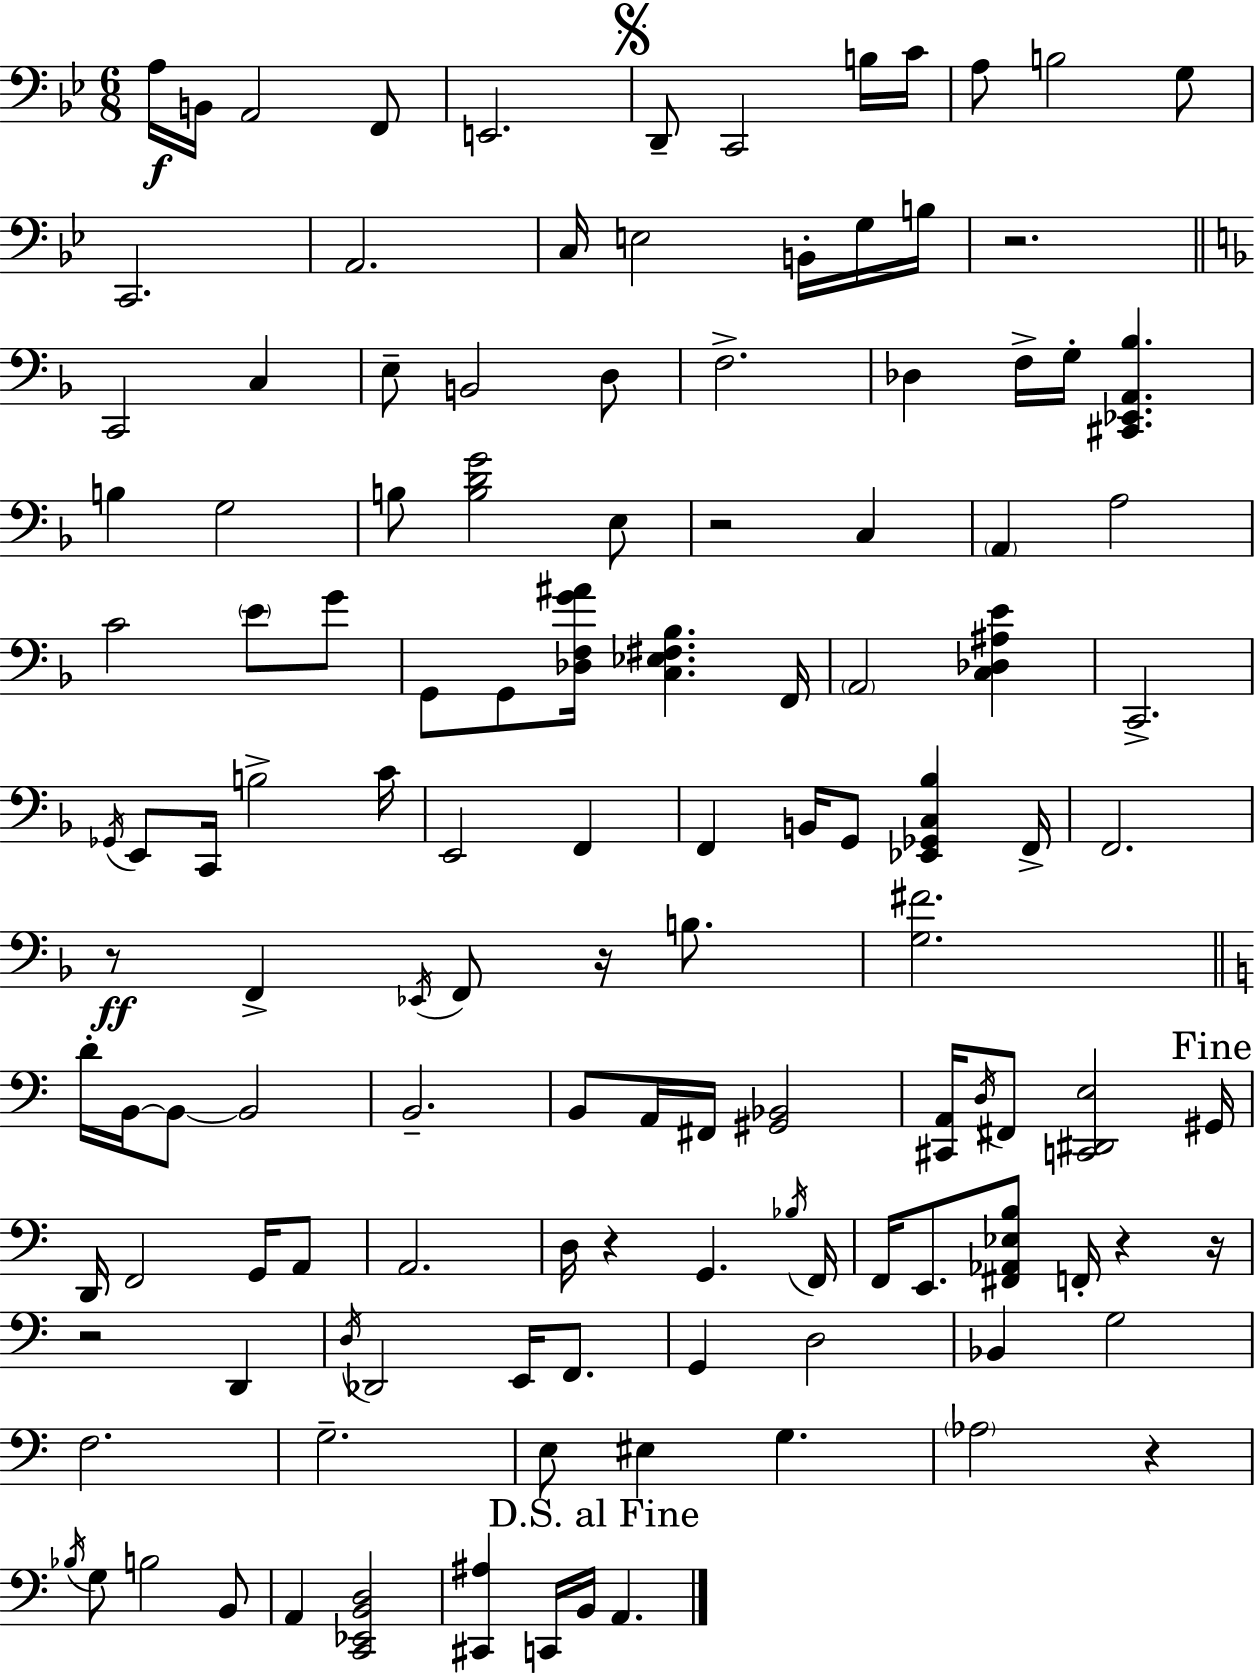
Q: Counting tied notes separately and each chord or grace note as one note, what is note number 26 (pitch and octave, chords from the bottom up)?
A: Db3